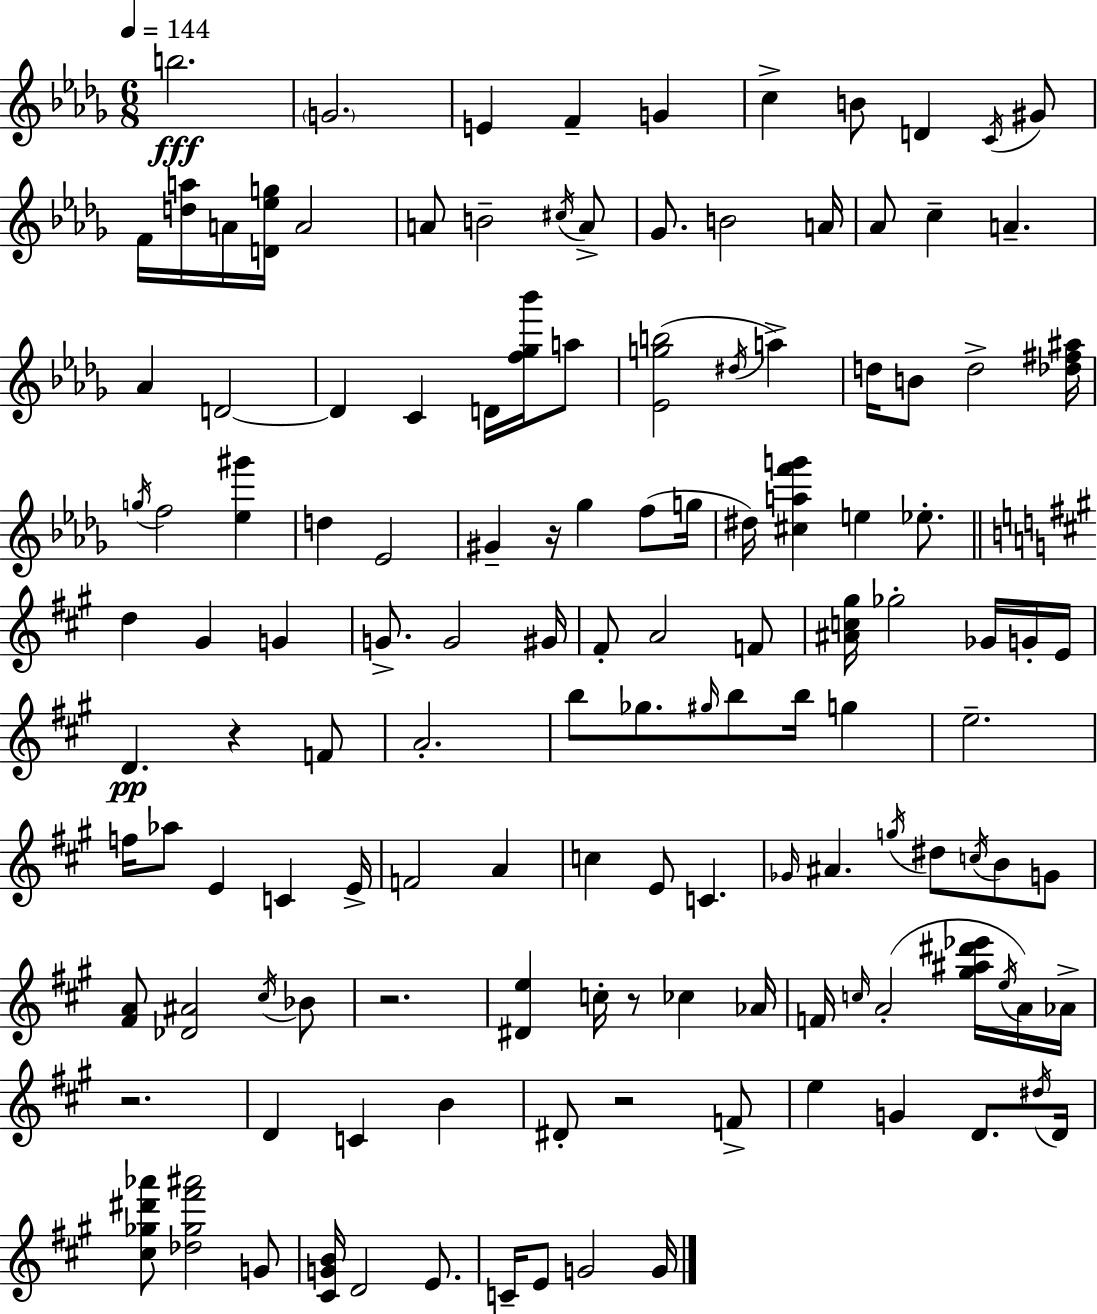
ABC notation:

X:1
T:
M:6/8
L:1/8
Q:1/4=144
K:Bbm
!fff!=b6 | =G6 | =E2 !tenuto!F2 =G2 | !accent!c2 =B =D2 {/C/2} ^G |
F/2 [=d=a]/2 =A/2 [=De=g]/2 =A4 | =A !tenuto!=B4 {/^c/2} !accent!=A | G3/2 =B4 =A/2 | A !tenuto!c2 !tenuto!=A3 |
A2 =D4- | =D2 C2 =D/2 [fgb']/2 =a | ([E=g=b]4 {/^d/2} !accent!=a2) | =d/2 =B !accent!=d4 [_d^f^a]/2 |
{/=g/2} f4 [e^g']2 | =d2 E4 | !tenuto!^G2 z/2 _g2 (f =g/2 | ^d/2) [^c=af'=g']2 =e2 ._e3/2 ||
K:A
d2 G2 =G2 | !accent!=G3/2 =G4 ^G/2 | .F A4 =F | [^A=cg]/2 ._g4 _G/2 .=G/2 E/2 |
!pp!D3 z2 =F | .A6 | b _g3/2 {^g/2} b b/2 =g2 | !tenuto!e6 |
=f/2 _a E2 =C2 !accent!E/2 | =F4 A2 | =c2 E =C3 | {_G/2} ^A3 {/=g/2} ^d {/=c/2} B =G |
[FA] [_D^A]4 {/c/2} _B | z6 | [^De]2 .=c/2 z _c2 _A/2 | =F/2 {=c/2} (.A4 [g^a^d'_e']/2 {/=e/2} =A/2) !accent!_A/2 |
z6 | D2 =C2 B2 | .^D z4 !accent!=F | e2 =G2 D3/2 {/^d/2} =D/2 |
[c_g^d'_a'] [_d_gf'^a']4 =G | [C=GB]/2 D4 E3/2 | !tenuto!=C/2 E =G4 =G/2 |]